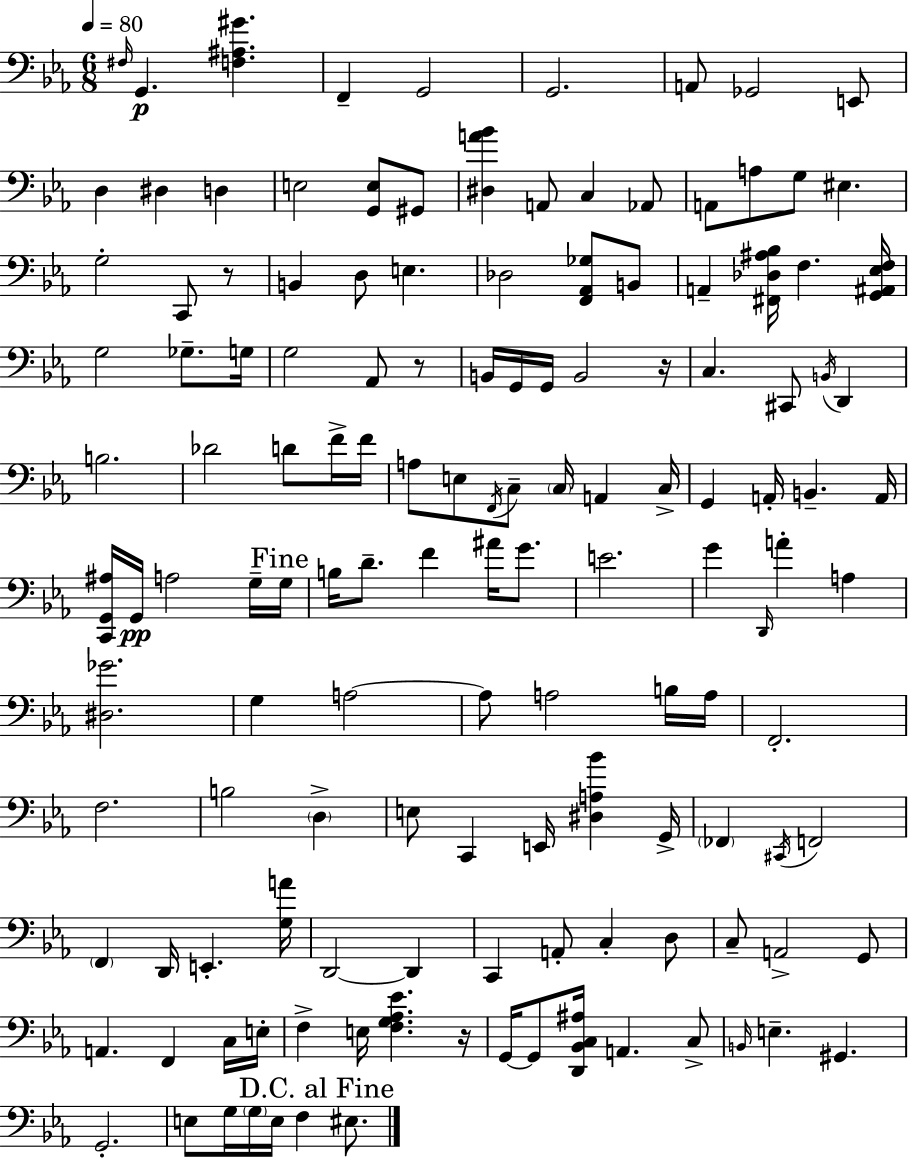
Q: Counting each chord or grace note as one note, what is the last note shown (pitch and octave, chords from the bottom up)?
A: E#3